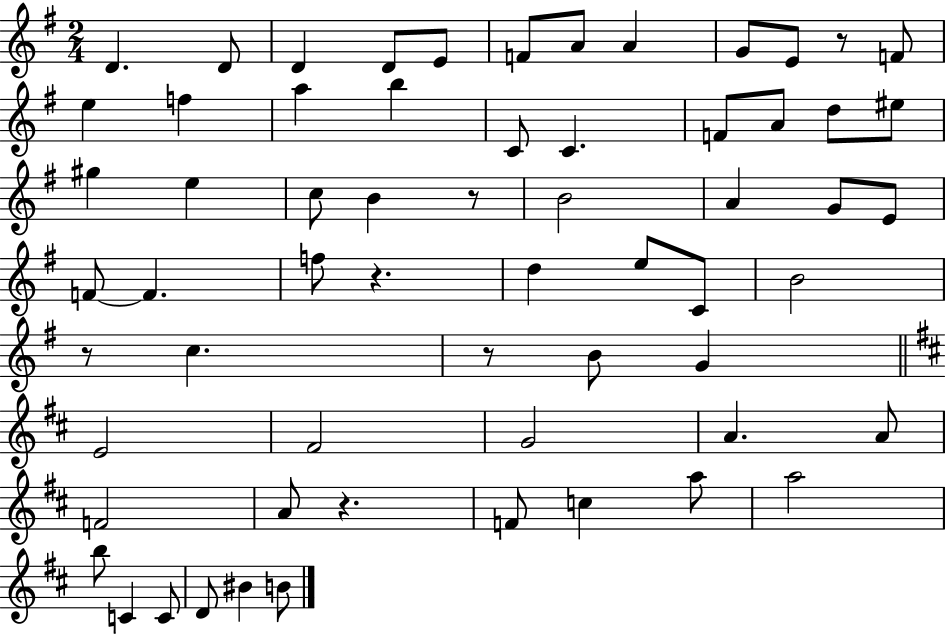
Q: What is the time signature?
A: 2/4